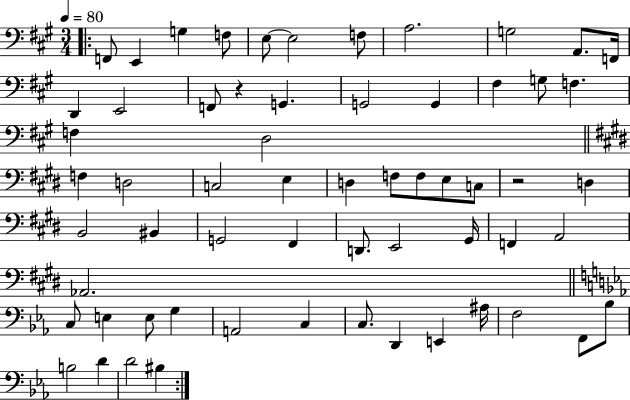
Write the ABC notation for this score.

X:1
T:
M:3/4
L:1/8
Q:1/4=80
K:A clef=bass
|: =F,, E,,2 =G,2 =F, | E,- E,4 =F, | A,6 | =G,4 A,,3/2 =F,,/2 |
D,,2 E,,4 | =F,, z2 =G,,3 | =G,,4 =G,,2 | F,2 =G, =F,3 |
=F,2 D,4 ||
K:E clef=bass
=F,2 =D,4 | =C,4 E,2 | =D,2 =F, =F, E, =C, | z4 =D,2 |
B,,4 ^B,,2 | =G,,4 F,,2 | =D,,3/2 E,,4 G,,/2 | =F,,2 A,,4 |
_A,,6 ||
K:Eb clef=bass
C, =E,2 =E, G,2 | =A,,4 C,2 | C,3/2 D,,2 =E,,2 ^A,/2 | F,4 F,, B, |
=B,4 D2 | D4 ^B,2 :|